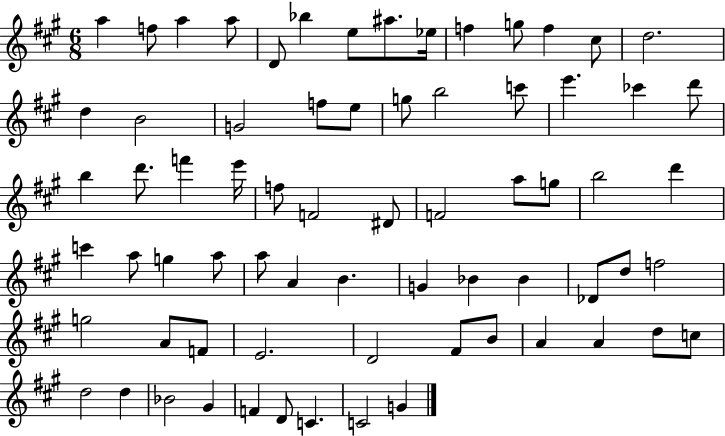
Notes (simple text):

A5/q F5/e A5/q A5/e D4/e Bb5/q E5/e A#5/e. Eb5/s F5/q G5/e F5/q C#5/e D5/h. D5/q B4/h G4/h F5/e E5/e G5/e B5/h C6/e E6/q. Cb6/q D6/e B5/q D6/e. F6/q E6/s F5/e F4/h D#4/e F4/h A5/e G5/e B5/h D6/q C6/q A5/e G5/q A5/e A5/e A4/q B4/q. G4/q Bb4/q Bb4/q Db4/e D5/e F5/h G5/h A4/e F4/e E4/h. D4/h F#4/e B4/e A4/q A4/q D5/e C5/e D5/h D5/q Bb4/h G#4/q F4/q D4/e C4/q. C4/h G4/q